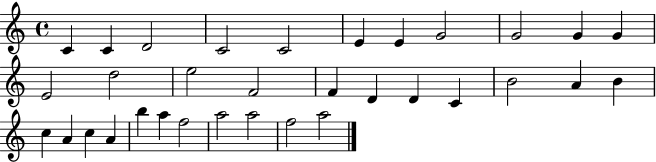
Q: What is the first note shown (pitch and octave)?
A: C4